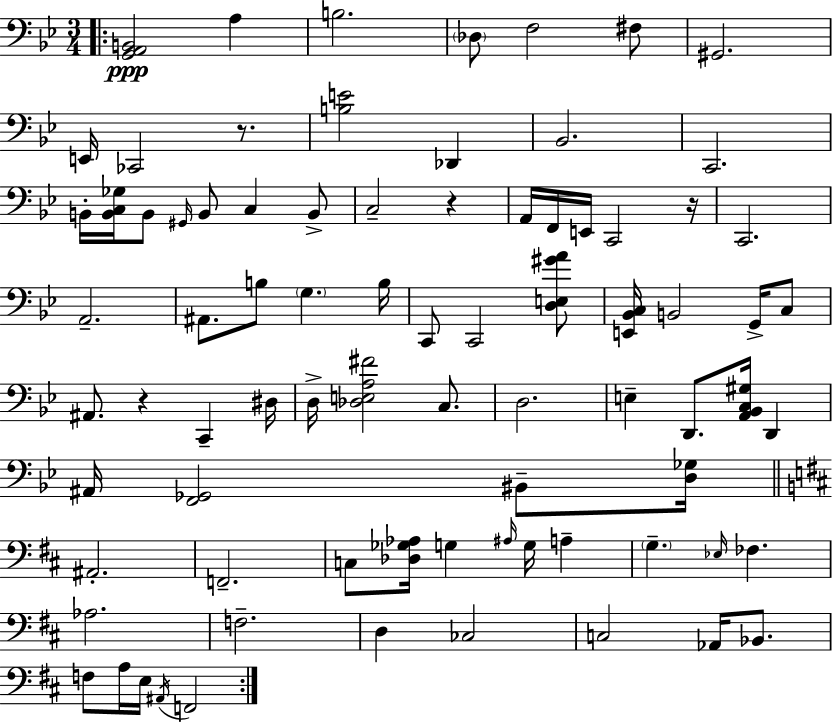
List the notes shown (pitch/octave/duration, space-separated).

[G2,A2,B2]/h A3/q B3/h. Db3/e F3/h F#3/e G#2/h. E2/s Cb2/h R/e. [B3,E4]/h Db2/q Bb2/h. C2/h. B2/s [B2,C3,Gb3]/s B2/e {G#2/s} B2/e C3/q B2/e C3/h R/q A2/s F2/s E2/s C2/h R/s C2/h. A2/h. A#2/e. B3/e G3/q. B3/s C2/e C2/h [D3,E3,G#4,A4]/e [E2,Bb2,C3]/s B2/h G2/s C3/e A#2/e. R/q C2/q D#3/s D3/s [Db3,E3,A3,F#4]/h C3/e. D3/h. E3/q D2/e. [A2,Bb2,C3,G#3]/s D2/q A#2/s [F2,Gb2]/h B#2/e [D3,Gb3]/s A#2/h. F2/h. C3/e [Db3,Gb3,Ab3]/s G3/q {A#3/s} G3/s A3/q G3/q. {Eb3/s} Fb3/q. Ab3/h. F3/h. D3/q Cb3/h C3/h Ab2/s Bb2/e. F3/e A3/s E3/s {A#2/s} F2/h